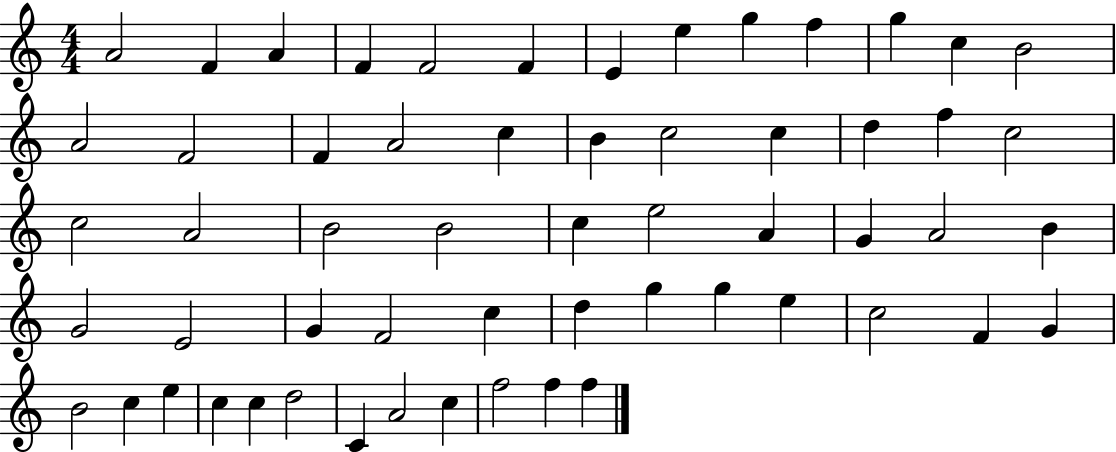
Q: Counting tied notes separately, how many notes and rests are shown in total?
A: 58